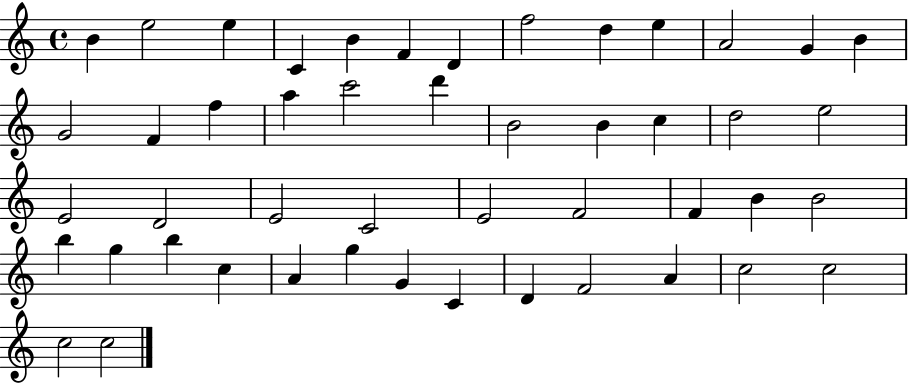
{
  \clef treble
  \time 4/4
  \defaultTimeSignature
  \key c \major
  b'4 e''2 e''4 | c'4 b'4 f'4 d'4 | f''2 d''4 e''4 | a'2 g'4 b'4 | \break g'2 f'4 f''4 | a''4 c'''2 d'''4 | b'2 b'4 c''4 | d''2 e''2 | \break e'2 d'2 | e'2 c'2 | e'2 f'2 | f'4 b'4 b'2 | \break b''4 g''4 b''4 c''4 | a'4 g''4 g'4 c'4 | d'4 f'2 a'4 | c''2 c''2 | \break c''2 c''2 | \bar "|."
}